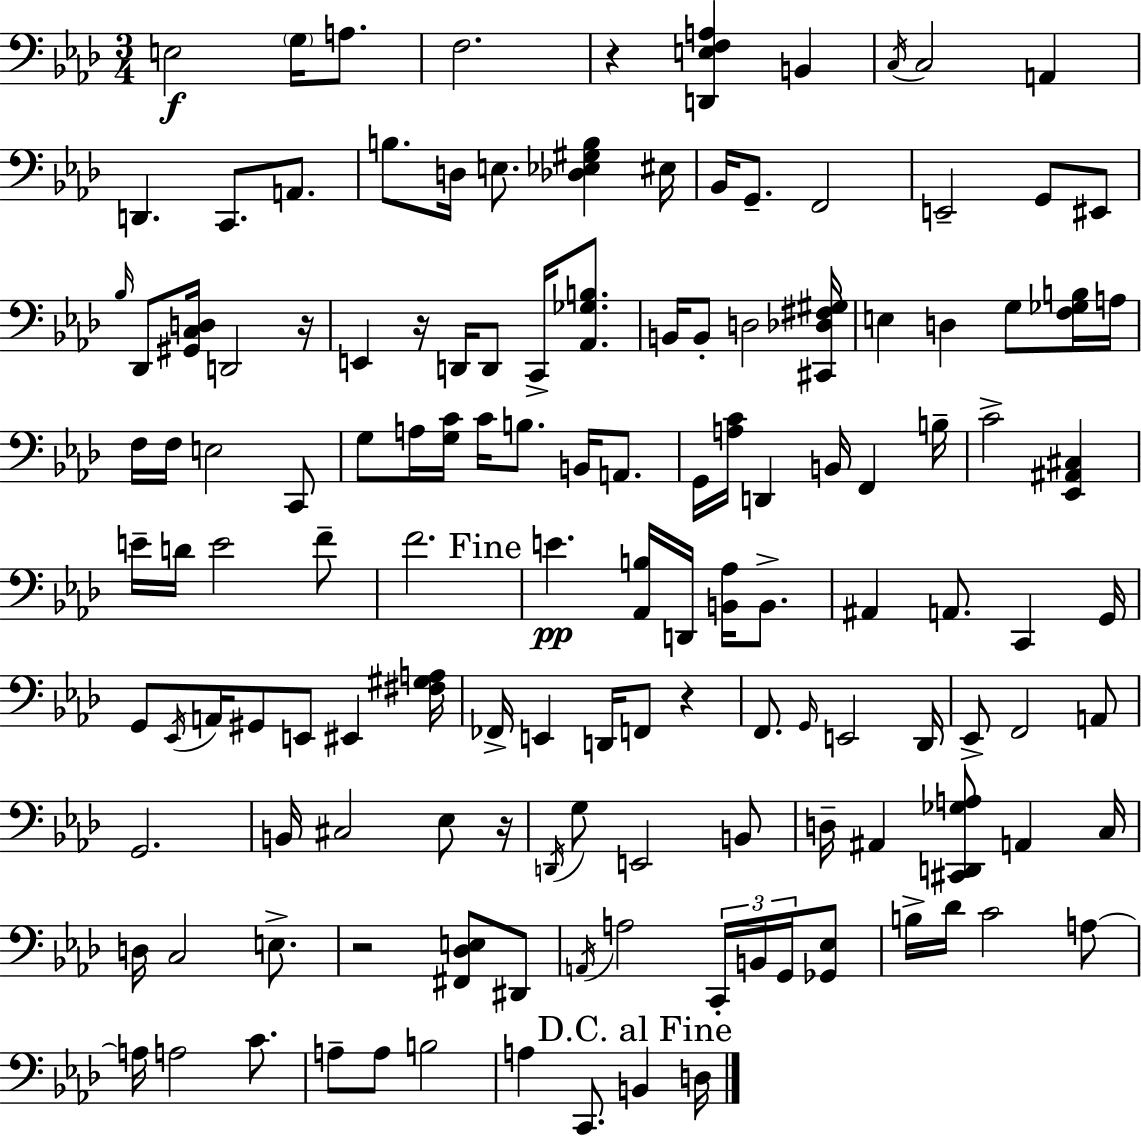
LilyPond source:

{
  \clef bass
  \numericTimeSignature
  \time 3/4
  \key aes \major
  e2\f \parenthesize g16 a8. | f2. | r4 <d, e f a>4 b,4 | \acciaccatura { c16 } c2 a,4 | \break d,4. c,8. a,8. | b8. d16 e8. <des ees gis b>4 eis16 | bes,16 g,8.-- f,2 | e,2-- g,8 eis,8 | \break \grace { bes16 } des,8 <gis, c d>16 d,2 r16 | e,4 r16 d,16 d,8 c,16-> <aes, ges b>8. | b,16 b,8-. d2 <cis, des fis gis>16 | e4 d4 g8 <f ges b>16 a16 | \break f16 f16 e2 c,8 | g8 a16 <g c'>16 c'16 b8. b,16 a,8. | g,16 <a c'>16 d,4 b,16 f,4 b16-- | c'2-> <ees, ais, cis>4 | \break e'16-- d'16 e'2 f'8-- | f'2. | \once \override Score.RehearsalMark.break-visibility = #begin-of-line-invisible \once \override Score.RehearsalMark.self-alignment-X = #RIGHT \mark "Fine" e'4.\pp <aes, b>16 d,16 <b, aes>16 b,8.-> | ais,4 a,8. c,4 g,16 | \break g,8 \acciaccatura { ees,16 } a,16 gis,8 e,8 eis,4 <fis gis a>16 | fes,16-> e,4 d,16 f,8 r4 | f,8. \grace { g,16 } e,2 des,16 | ees,8-> f,2 a,8 | \break g,2. | b,16 cis2 ees8 r16 | \acciaccatura { d,16 } g8 e,2 b,8 | d16-- ais,4 <cis, d, ges a>8 a,4 c16 | \break d16 c2 e8.-> | r2 <fis, des e>8 dis,8 | \acciaccatura { a,16 } a2 \tuplet 3/2 { c,16-. b,16 g,16 } <ges, ees>8 | b16-> des'16 c'2 a8~ | \break a16 a2 c'8. | a8-- a8 b2 | a4 c,8. b,4 d16 | \once \override Score.RehearsalMark.break-visibility = #begin-of-line-invisible \once \override Score.RehearsalMark.self-alignment-X = #RIGHT \mark "D.C. al Fine" \bar "|."
}